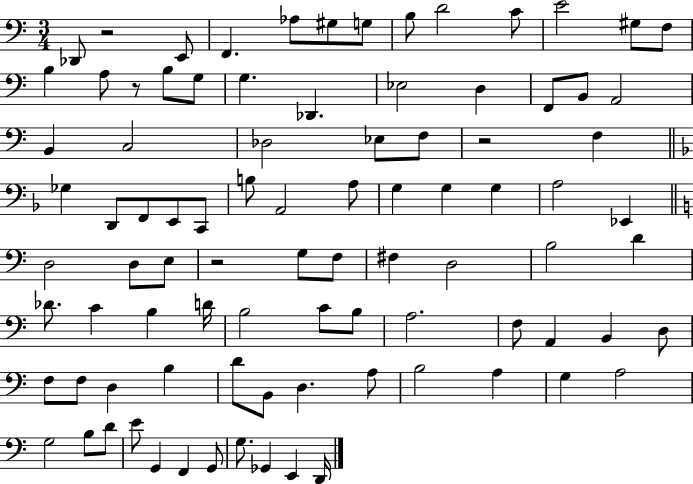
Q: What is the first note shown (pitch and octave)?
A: Db2